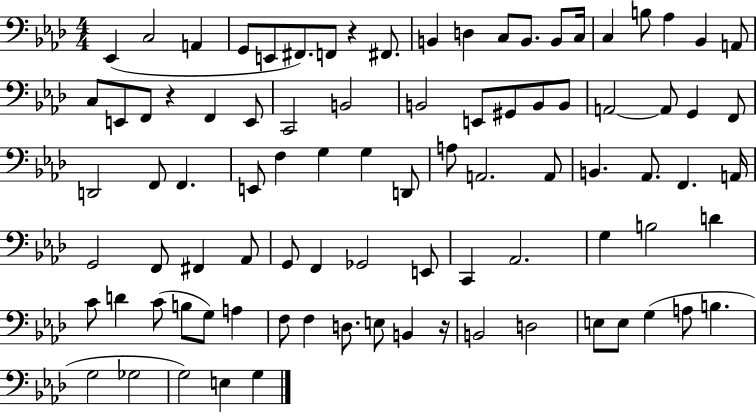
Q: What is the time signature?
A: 4/4